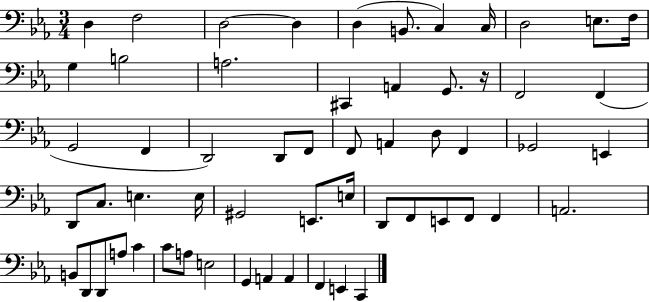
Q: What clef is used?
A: bass